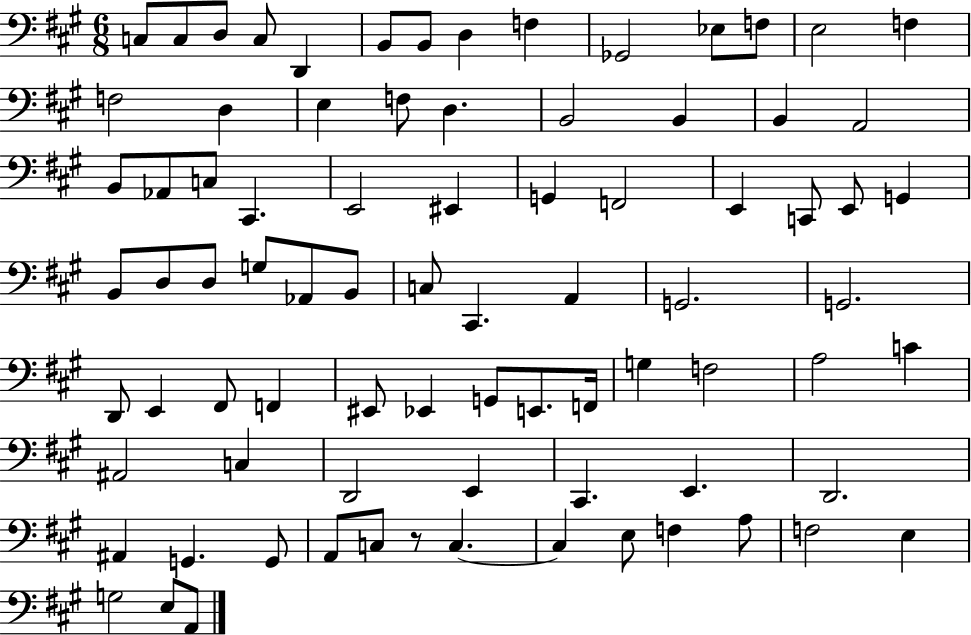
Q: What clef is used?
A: bass